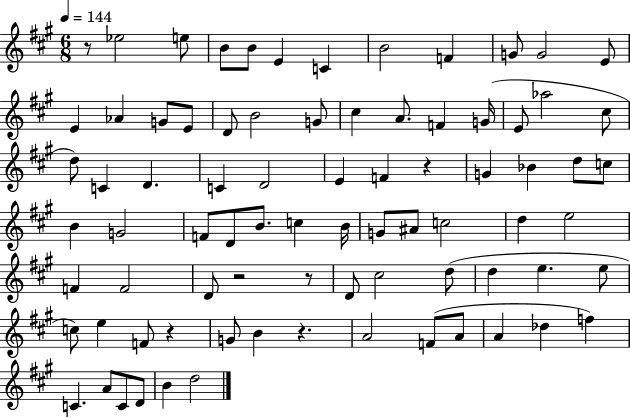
X:1
T:
M:6/8
L:1/8
Q:1/4=144
K:A
z _e4 =e | B B E2 =C2 | B4 =F2 | =G =G4 E |
E2 _A2 =G E | D B4 =G | c2 A3/2 =F2 (=G/2 | E _a4 c |
d) =C2 D3 | =C2 D4 | E2 =F2 z2 | =G2 _B2 d =c |
B2 =G4 | =F D B3/2 =c2 B/2 | =G ^A =c4 | d2 e4 |
=F2 =F4 | D z4 z | D c4 (d | d2 e3 e |
=c) e2 =F z2 | =G B2 z3 | A4 (=F A | A2 _d2 =f2) |
=C3 A =C D | B2 d4 |]